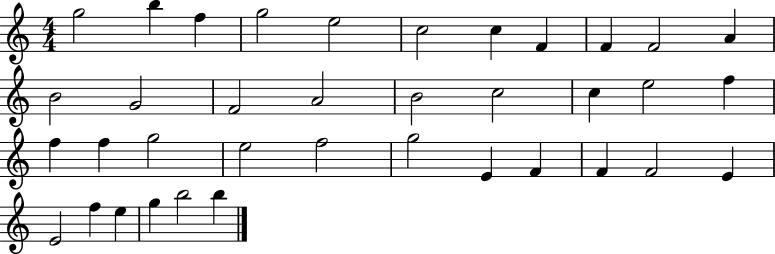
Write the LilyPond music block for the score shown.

{
  \clef treble
  \numericTimeSignature
  \time 4/4
  \key c \major
  g''2 b''4 f''4 | g''2 e''2 | c''2 c''4 f'4 | f'4 f'2 a'4 | \break b'2 g'2 | f'2 a'2 | b'2 c''2 | c''4 e''2 f''4 | \break f''4 f''4 g''2 | e''2 f''2 | g''2 e'4 f'4 | f'4 f'2 e'4 | \break e'2 f''4 e''4 | g''4 b''2 b''4 | \bar "|."
}